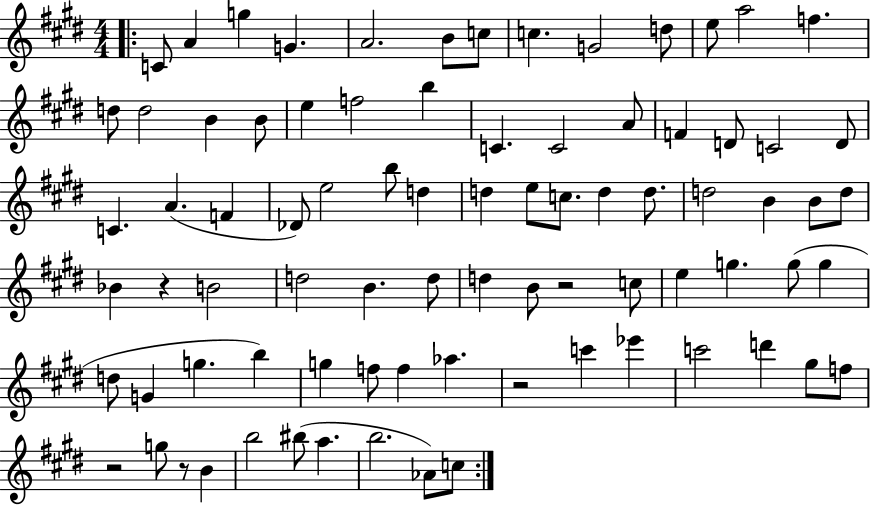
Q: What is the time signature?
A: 4/4